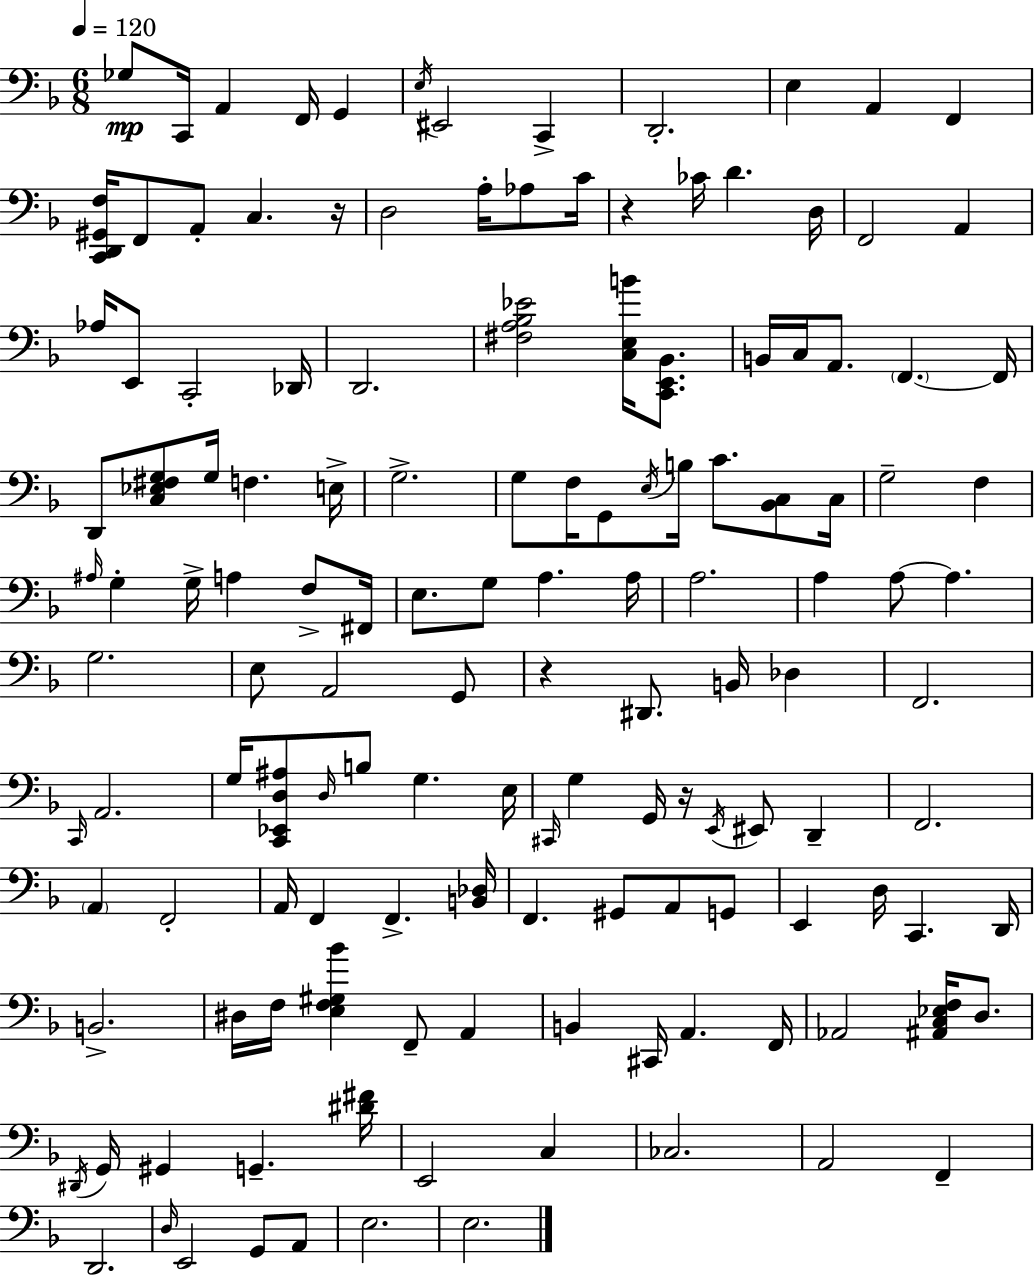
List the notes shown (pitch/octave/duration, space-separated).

Gb3/e C2/s A2/q F2/s G2/q {E3/s} E#2/h C2/q D2/h. E3/q A2/q F2/q [C2,D2,G#2,F3]/s F2/e A2/e C3/q. R/s D3/h A3/s Ab3/e C4/s R/q Cb4/s D4/q. D3/s F2/h A2/q Ab3/s E2/e C2/h Db2/s D2/h. [F#3,A3,Bb3,Eb4]/h [C3,E3,B4]/s [C2,E2,Bb2]/e. B2/s C3/s A2/e. F2/q. F2/s D2/e [C3,Eb3,F#3,G3]/e G3/s F3/q. E3/s G3/h. G3/e F3/s G2/e {E3/s} B3/s C4/e. [Bb2,C3]/e C3/s G3/h F3/q {A#3/s} G3/q G3/s A3/q F3/e F#2/s E3/e. G3/e A3/q. A3/s A3/h. A3/q A3/e A3/q. G3/h. E3/e A2/h G2/e R/q D#2/e. B2/s Db3/q F2/h. {C2/s} A2/h. G3/s [C2,Eb2,D3,A#3]/e {D3/s} B3/e G3/q. E3/s {C#2/s} G3/q G2/s R/s {E2/s} E#2/e D2/q F2/h. A2/q F2/h A2/s F2/q F2/q. [B2,Db3]/s F2/q. G#2/e A2/e G2/e E2/q D3/s C2/q. D2/s B2/h. D#3/s F3/s [E3,F3,G#3,Bb4]/q F2/e A2/q B2/q C#2/s A2/q. F2/s Ab2/h [A#2,C3,Eb3,F3]/s D3/e. {D#2/s} G2/s G#2/q G2/q. [D#4,F#4]/s E2/h C3/q Cb3/h. A2/h F2/q D2/h. {D3/s} E2/h G2/e A2/e E3/h. E3/h.